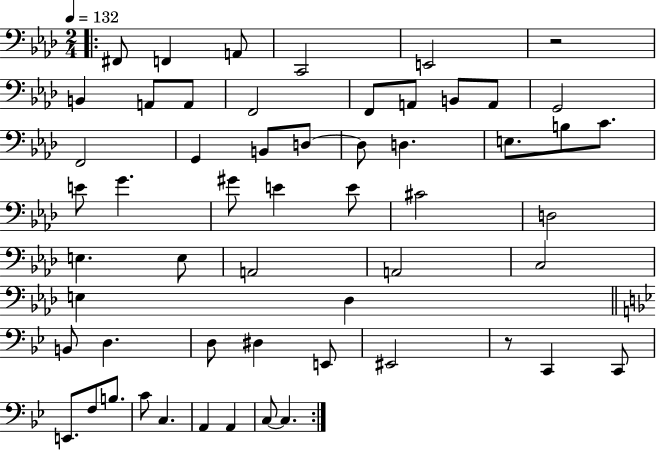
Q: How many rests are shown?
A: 2